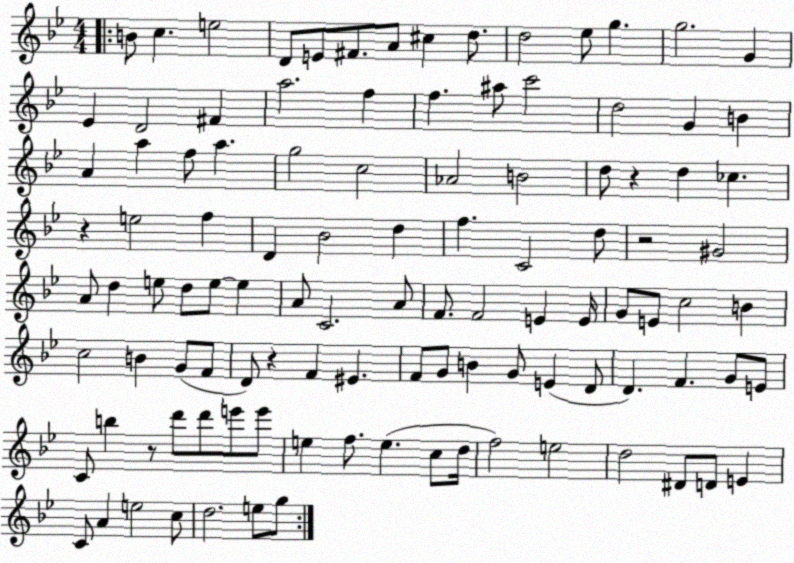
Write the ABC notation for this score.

X:1
T:
M:4/4
L:1/8
K:Bb
|: =B c3 =e4 | D =E ^F3/2 A ^c2 d3/2 | d4 e g3 | g6 G2 |
E2 D4 ^F2 | a6 f2 | f3 ^a c'4 | d4 G2 =B2 |
A2 a2 f a3 | g4 c4 | _A4 =B4 | d z2 d2 _c3 |
z2 =e4 f2 | D2 B4 d2 | f3 C4 d | z4 ^G4 |
A d2 =e d =e- =e2 | A C6 A | F3/2 F4 =E2 =E/2 | G =E c4 =B2 |
c4 =B2 (G F | D) z2 F2 ^E3 | F G =B2 G (=E2 D | D3) F3 G =E |
C =b2 z d' d' =e' =e' | =e2 f3/2 (=e3 c d/2 | f4) =e4 | d4 ^D =D =E2 |
C A2 =e4 c | d6 =e g :|